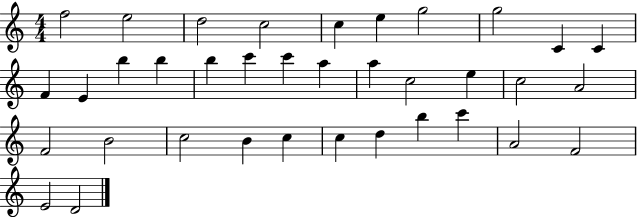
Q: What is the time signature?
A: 4/4